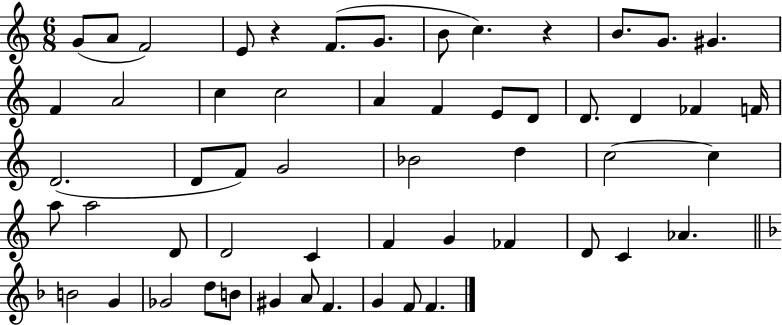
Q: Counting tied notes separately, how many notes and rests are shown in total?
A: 55